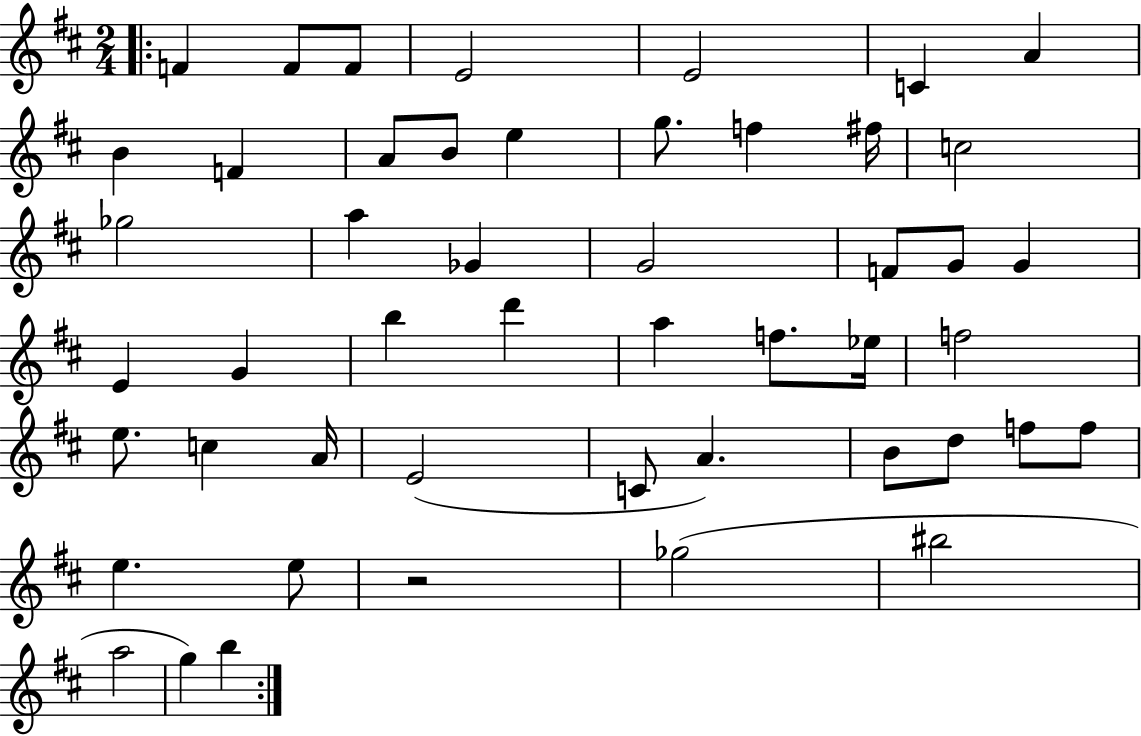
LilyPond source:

{
  \clef treble
  \numericTimeSignature
  \time 2/4
  \key d \major
  \repeat volta 2 { \bar ".|:" f'4 f'8 f'8 | e'2 | e'2 | c'4 a'4 | \break b'4 f'4 | a'8 b'8 e''4 | g''8. f''4 fis''16 | c''2 | \break ges''2 | a''4 ges'4 | g'2 | f'8 g'8 g'4 | \break e'4 g'4 | b''4 d'''4 | a''4 f''8. ees''16 | f''2 | \break e''8. c''4 a'16 | e'2( | c'8 a'4.) | b'8 d''8 f''8 f''8 | \break e''4. e''8 | r2 | ges''2( | bis''2 | \break a''2 | g''4) b''4 | }
}